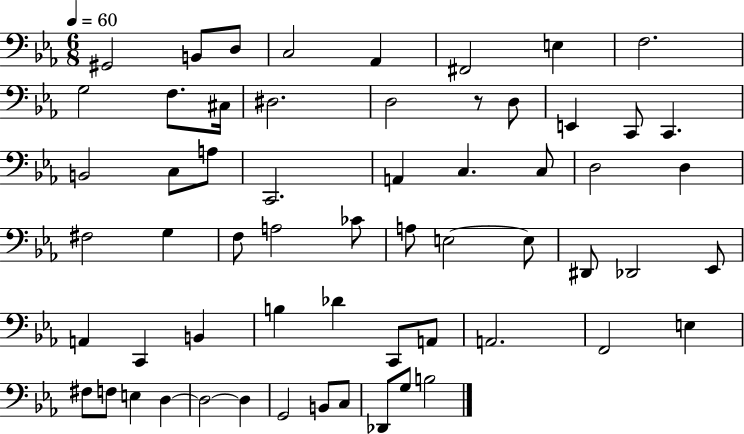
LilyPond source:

{
  \clef bass
  \numericTimeSignature
  \time 6/8
  \key ees \major
  \tempo 4 = 60
  gis,2 b,8 d8 | c2 aes,4 | fis,2 e4 | f2. | \break g2 f8. cis16 | dis2. | d2 r8 d8 | e,4 c,8 c,4. | \break b,2 c8 a8 | c,2. | a,4 c4. c8 | d2 d4 | \break fis2 g4 | f8 a2 ces'8 | a8 e2~ e8 | dis,8 des,2 ees,8 | \break a,4 c,4 b,4 | b4 des'4 c,8 a,8 | a,2. | f,2 e4 | \break fis8 f8 e4 d4~ | d2~ d4 | g,2 b,8 c8 | des,8 g8 b2 | \break \bar "|."
}